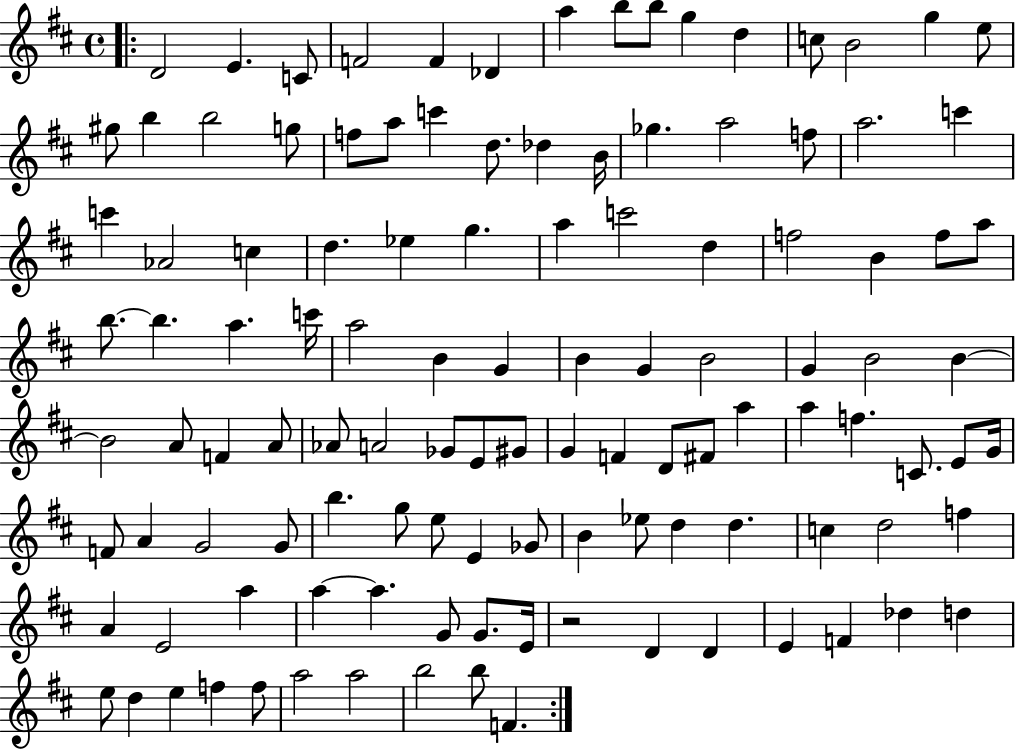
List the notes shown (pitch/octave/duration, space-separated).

D4/h E4/q. C4/e F4/h F4/q Db4/q A5/q B5/e B5/e G5/q D5/q C5/e B4/h G5/q E5/e G#5/e B5/q B5/h G5/e F5/e A5/e C6/q D5/e. Db5/q B4/s Gb5/q. A5/h F5/e A5/h. C6/q C6/q Ab4/h C5/q D5/q. Eb5/q G5/q. A5/q C6/h D5/q F5/h B4/q F5/e A5/e B5/e. B5/q. A5/q. C6/s A5/h B4/q G4/q B4/q G4/q B4/h G4/q B4/h B4/q B4/h A4/e F4/q A4/e Ab4/e A4/h Gb4/e E4/e G#4/e G4/q F4/q D4/e F#4/e A5/q A5/q F5/q. C4/e. E4/e G4/s F4/e A4/q G4/h G4/e B5/q. G5/e E5/e E4/q Gb4/e B4/q Eb5/e D5/q D5/q. C5/q D5/h F5/q A4/q E4/h A5/q A5/q A5/q. G4/e G4/e. E4/s R/h D4/q D4/q E4/q F4/q Db5/q D5/q E5/e D5/q E5/q F5/q F5/e A5/h A5/h B5/h B5/e F4/q.